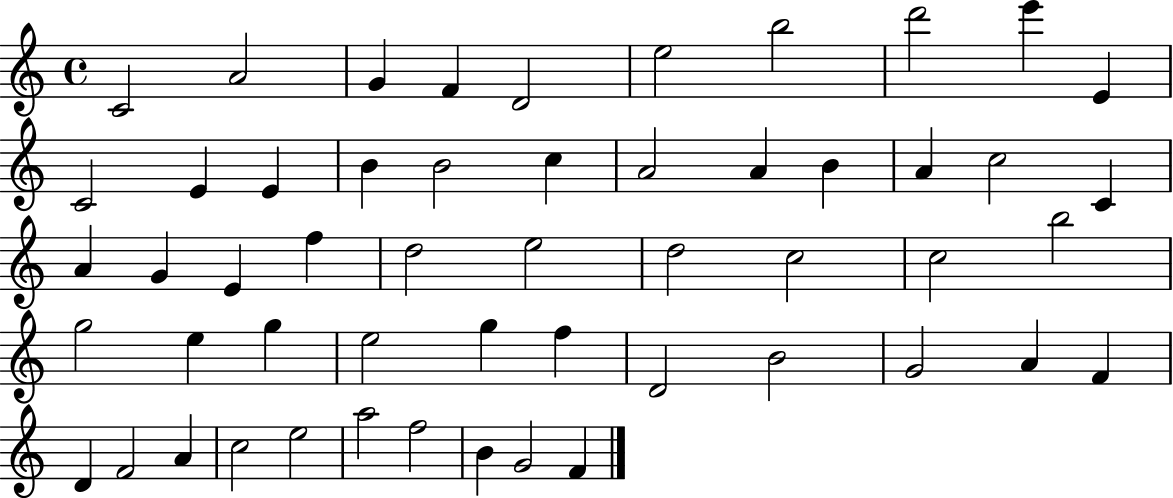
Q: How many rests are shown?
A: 0